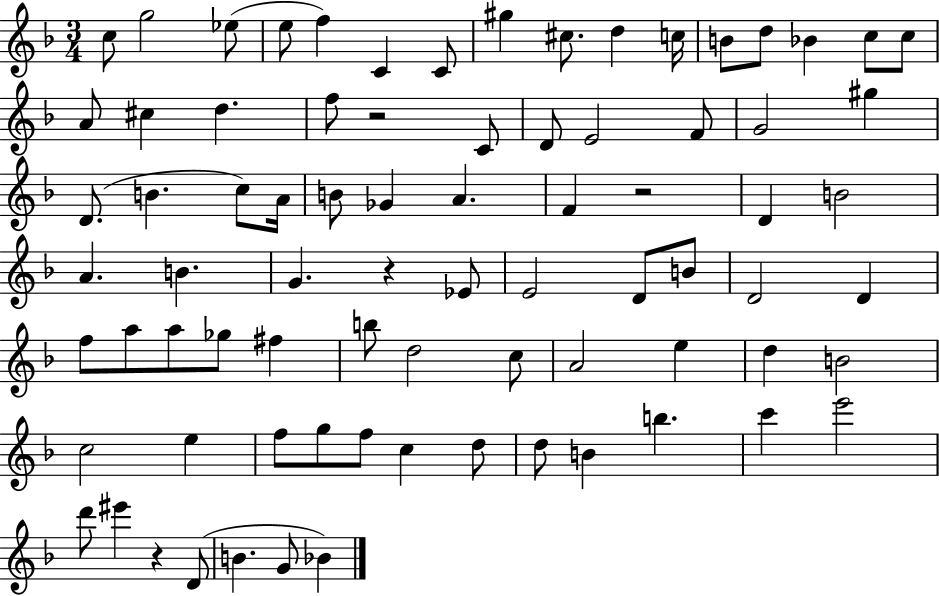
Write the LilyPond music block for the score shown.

{
  \clef treble
  \numericTimeSignature
  \time 3/4
  \key f \major
  c''8 g''2 ees''8( | e''8 f''4) c'4 c'8 | gis''4 cis''8. d''4 c''16 | b'8 d''8 bes'4 c''8 c''8 | \break a'8 cis''4 d''4. | f''8 r2 c'8 | d'8 e'2 f'8 | g'2 gis''4 | \break d'8.( b'4. c''8) a'16 | b'8 ges'4 a'4. | f'4 r2 | d'4 b'2 | \break a'4. b'4. | g'4. r4 ees'8 | e'2 d'8 b'8 | d'2 d'4 | \break f''8 a''8 a''8 ges''8 fis''4 | b''8 d''2 c''8 | a'2 e''4 | d''4 b'2 | \break c''2 e''4 | f''8 g''8 f''8 c''4 d''8 | d''8 b'4 b''4. | c'''4 e'''2 | \break d'''8 eis'''4 r4 d'8( | b'4. g'8 bes'4) | \bar "|."
}